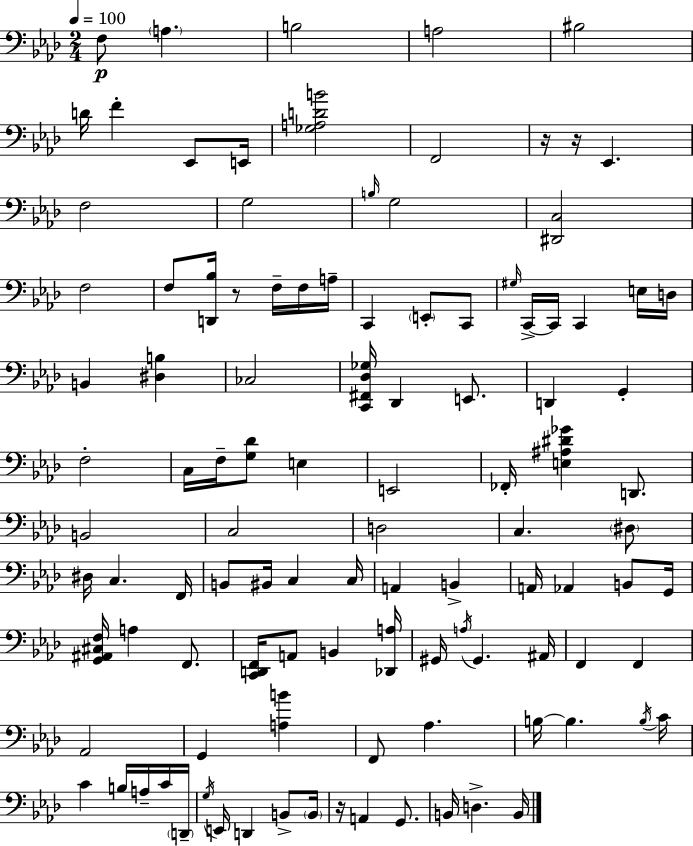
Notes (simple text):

F3/e A3/q. B3/h A3/h B#3/h D4/s F4/q Eb2/e E2/s [Gb3,A3,D4,B4]/h F2/h R/s R/s Eb2/q. F3/h G3/h {B3/s} G3/h [D#2,C3]/h F3/h F3/e [D2,Bb3]/s R/e F3/s F3/s A3/s C2/q E2/e C2/e {G#3/s} C2/s C2/s C2/q E3/s D3/s B2/q [D#3,B3]/q Cb3/h [C2,F#2,Db3,Gb3]/s Db2/q E2/e. D2/q G2/q F3/h C3/s F3/s [G3,Db4]/e E3/q E2/h Fb2/s [E3,A#3,D#4,Gb4]/q D2/e. B2/h C3/h D3/h C3/q. D#3/e D#3/s C3/q. F2/s B2/e B#2/s C3/q C3/s A2/q B2/q A2/s Ab2/q B2/e G2/s [G2,A#2,C#3,F3]/s A3/q F2/e. [C2,D2,F2]/s A2/e B2/q [Db2,A3]/s G#2/s {A3/s} G#2/q. A#2/s F2/q F2/q Ab2/h G2/q [A3,B4]/q F2/e Ab3/q. B3/s B3/q. {B3/s} C4/s C4/q B3/s A3/s C4/s D2/s {G3/s} E2/s D2/q B2/e B2/s R/s A2/q G2/e. B2/s D3/q. B2/s